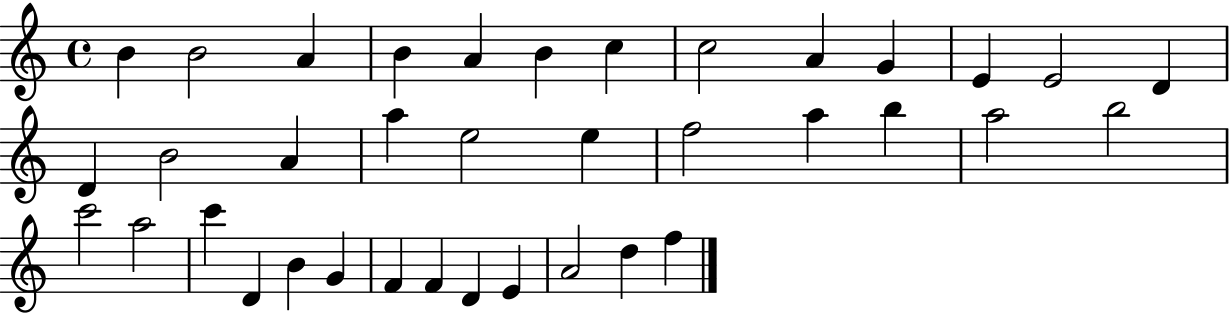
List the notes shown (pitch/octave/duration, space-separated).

B4/q B4/h A4/q B4/q A4/q B4/q C5/q C5/h A4/q G4/q E4/q E4/h D4/q D4/q B4/h A4/q A5/q E5/h E5/q F5/h A5/q B5/q A5/h B5/h C6/h A5/h C6/q D4/q B4/q G4/q F4/q F4/q D4/q E4/q A4/h D5/q F5/q